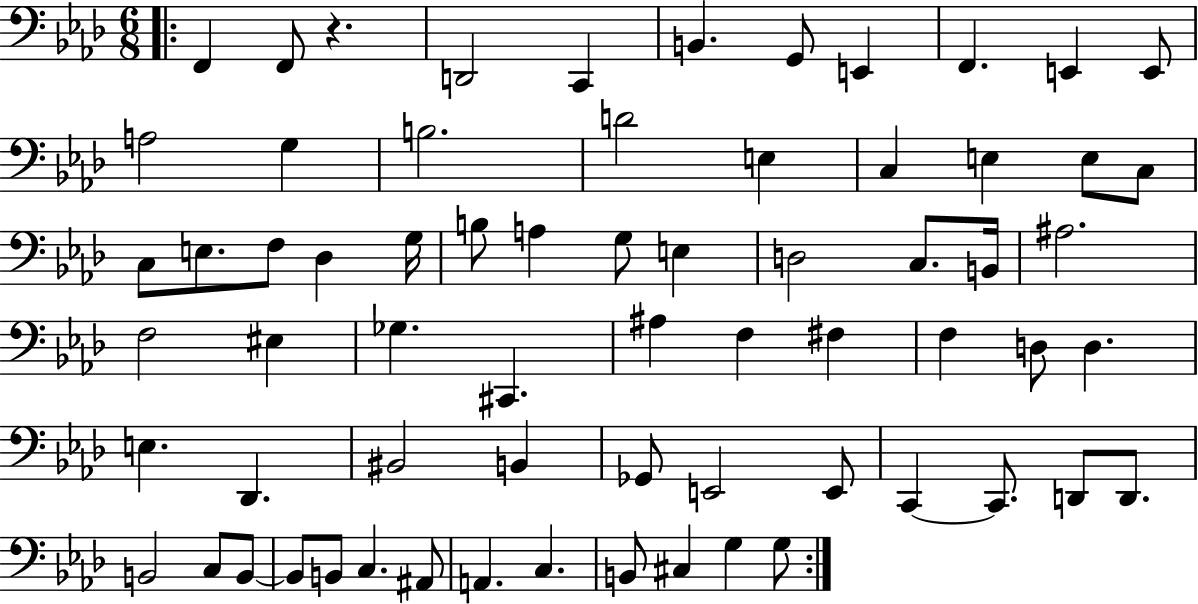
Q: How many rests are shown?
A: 1